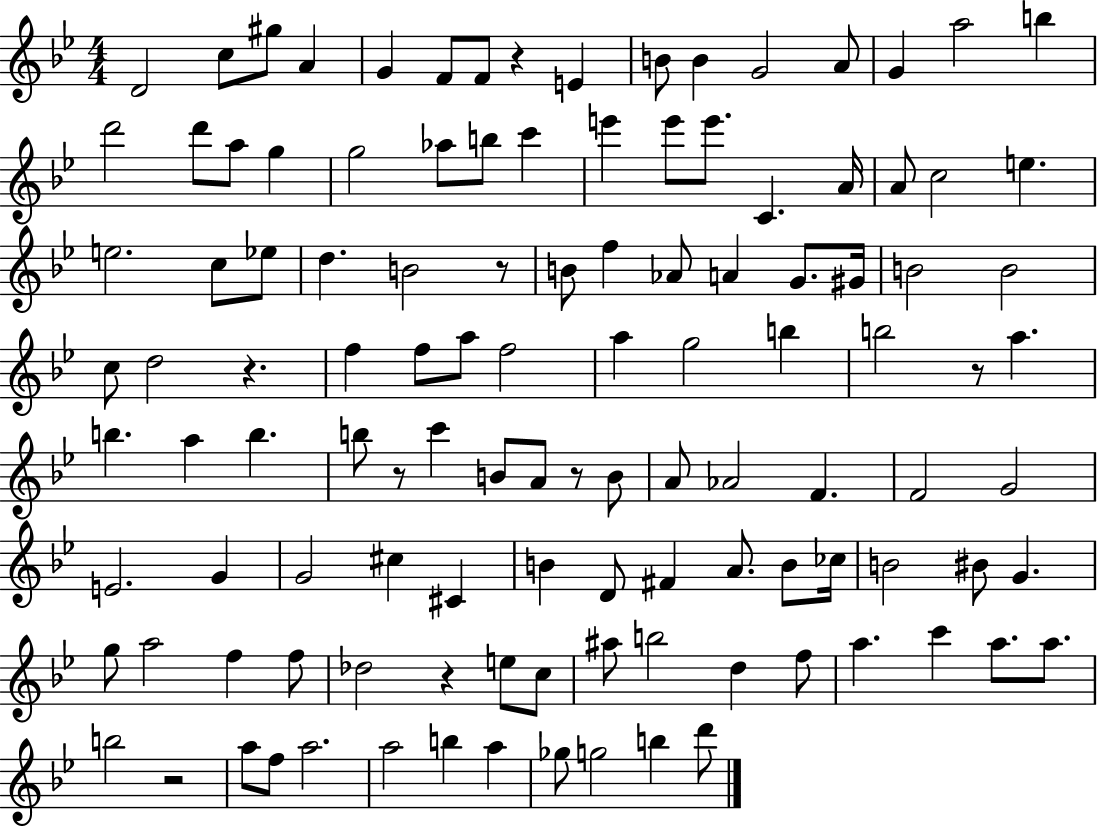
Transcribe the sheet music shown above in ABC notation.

X:1
T:
M:4/4
L:1/8
K:Bb
D4 c ^g A2 | G2 F F z2 =E2 | =B =B2 G4 A | G2 a4 =b2 |
d'4 d' a g2 | g4 _a =b c'2 | =e'2 =e' =e'3/2 C3 A/2 | A c4 =e3 |
=e6 c _e | d3 =B4 z | =B f2 _A =A2 G3/2 ^G/2 | =B4 =B4 |
c d4 z3 | f2 f a f4 | a2 g4 =b2 | =b4 z a3 |
=b3 a2 =b3 | =b z c'2 =B A z =B | A _A4 F3 | F4 G4 |
=E6 G2 | G4 ^c2 ^C2 | =B2 D ^F2 A3/2 =B _c/2 | =B4 ^B G3 |
g a4 f2 f | _d4 z2 =e c | ^a =b4 d2 f | a3 c'2 a3/2 a3/2 |
=b4 z4 | a f a6 | a4 =b2 a2 | _g =g4 =b2 d' |]